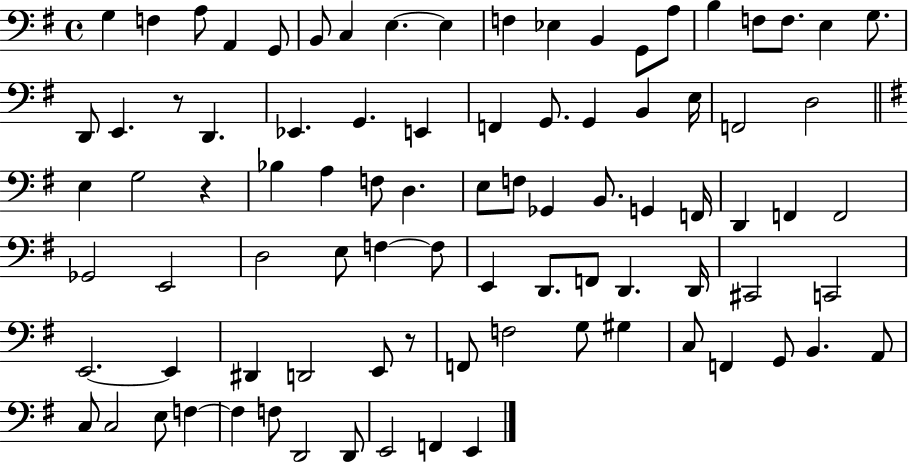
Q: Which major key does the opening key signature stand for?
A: G major